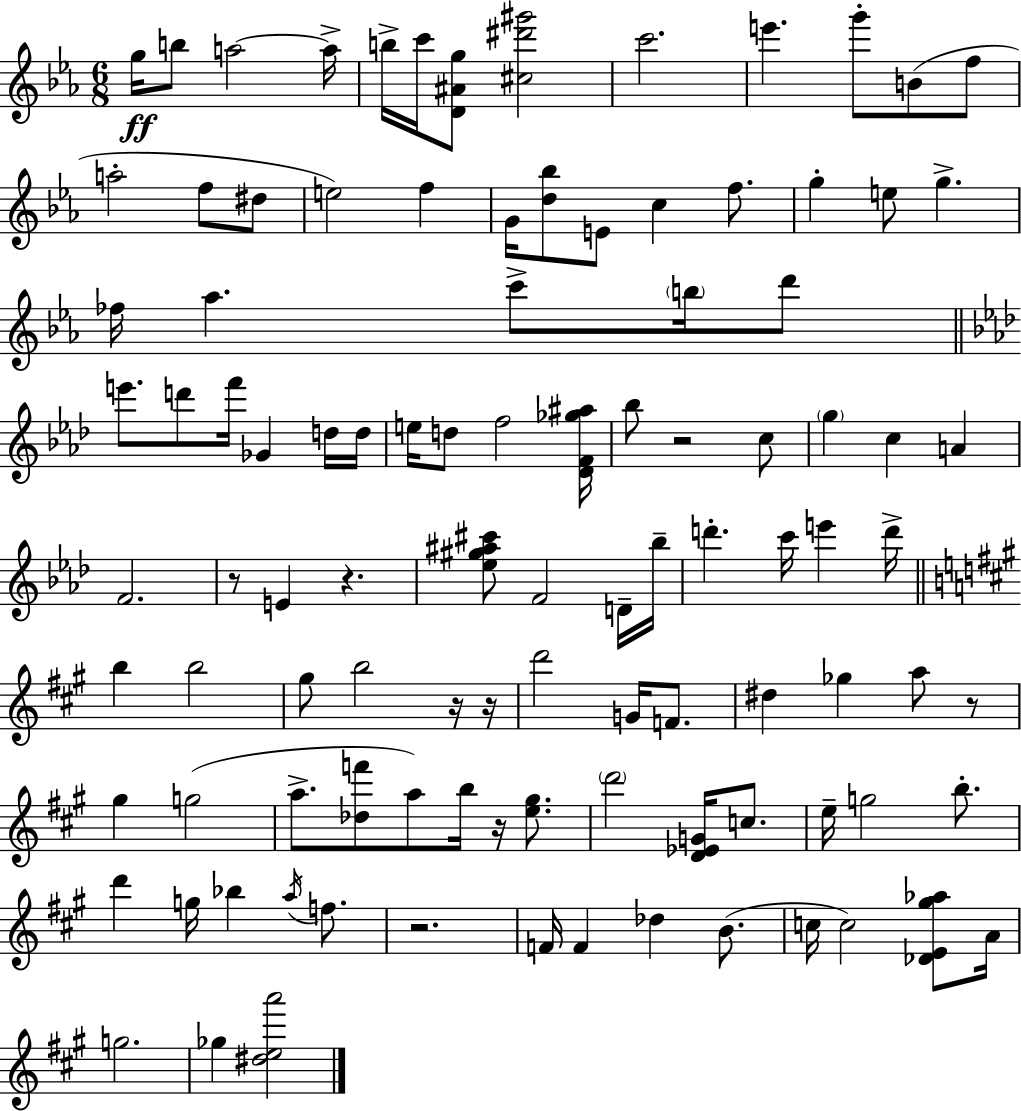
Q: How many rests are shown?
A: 8